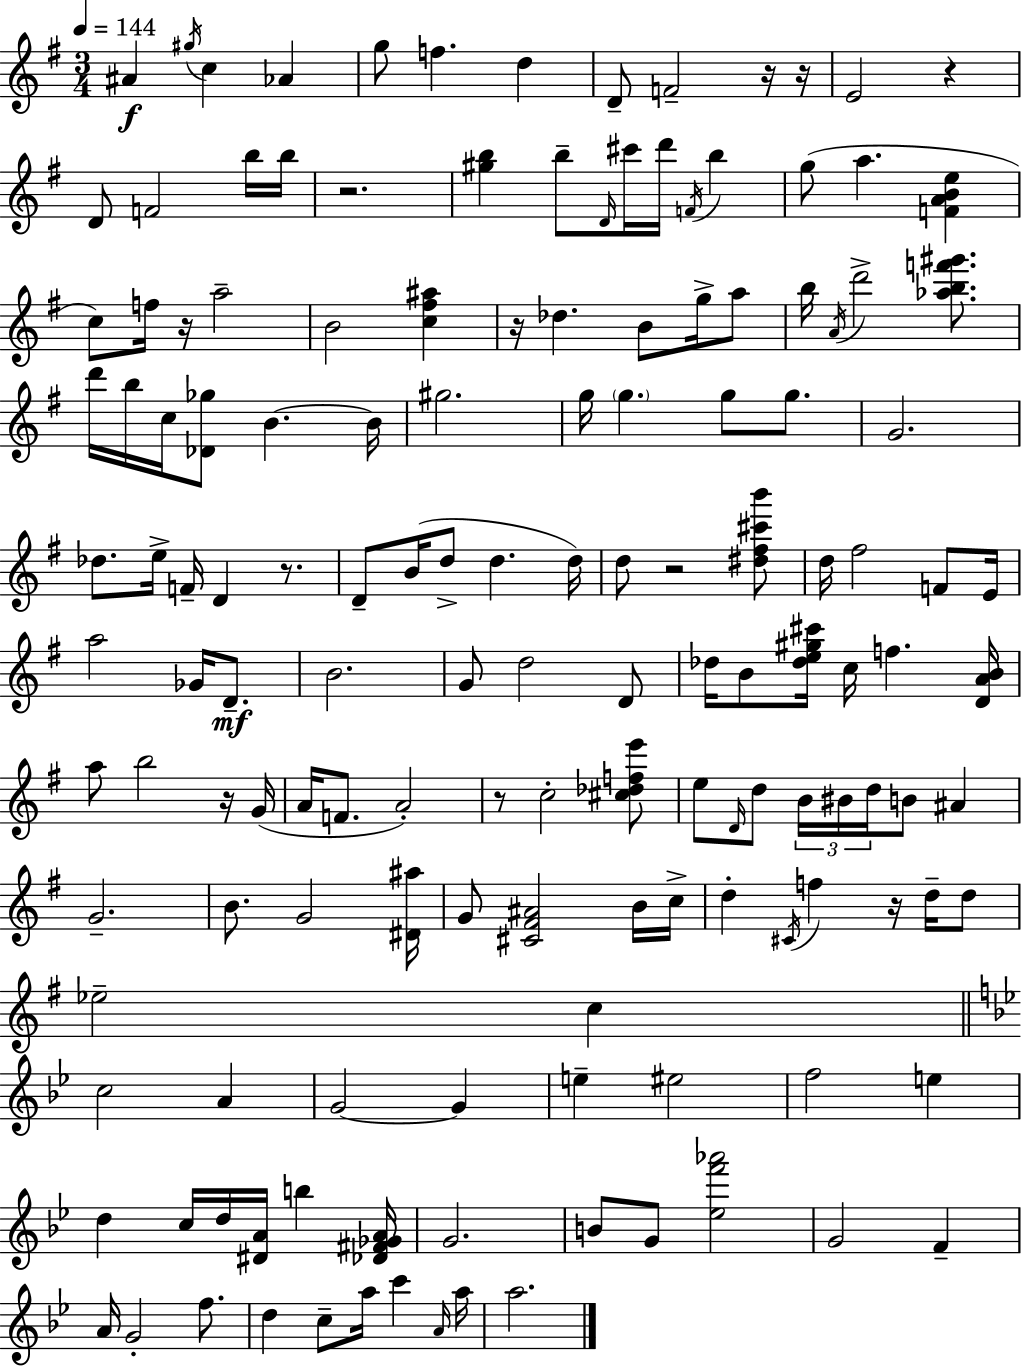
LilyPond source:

{
  \clef treble
  \numericTimeSignature
  \time 3/4
  \key e \minor
  \tempo 4 = 144
  ais'4\f \acciaccatura { gis''16 } c''4 aes'4 | g''8 f''4. d''4 | d'8-- f'2-- r16 r16 | e'2 r4 | \break d'8 f'2 b''16 b''16 | r2. | <gis'' b''>4 b''8-- \grace { d'16 } cis'''16 d'''16 \acciaccatura { f'16 } b''4 | g''8( a''4. <f' a' b' e''>4 | \break c''8) f''16 r16 a''2-- | b'2 <c'' fis'' ais''>4 | r16 des''4. b'8 g''16-> a''8 | b''16 \acciaccatura { a'16 } d'''2-> <aes'' b'' f''' gis'''>8. | \break d'''16 b''16 c''16 <des' ges''>8 b'4.~ b'16 | gis''2. | g''16 \parenthesize g''4. g''8 g''8. | g'2. | \break des''8. e''16-> f'16-- d'4 r8. | d'8-- b'16( d''8-> d''4. d''16) | d''8 r2 <dis'' fis'' cis''' b'''>8 | d''16 fis''2 f'8 e'16 | \break a''2 ges'16 d'8.--\mf | b'2. | g'8 d''2 d'8 | des''16 b'8 <des'' e'' gis'' cis'''>16 c''16 f''4. <d' a' b'>16 | \break a''8 b''2 r16 g'16( | a'16 f'8. a'2-.) | r8 c''2-. <cis'' des'' f'' e'''>8 | e''8 \grace { d'16 } d''8 \tuplet 3/2 { b'16 bis'16 d''16 } b'8 ais'4 | \break g'2.-- | b'8. g'2 <dis' ais''>16 | g'8 <cis' fis' ais'>2 b'16 c''16-> | d''4-. \acciaccatura { cis'16 } f''4 r16 d''16-- d''8 | \break ees''2-- c''4 | \bar "||" \break \key g \minor c''2 a'4 | g'2~ g'4 | e''4-- eis''2 | f''2 e''4 | \break d''4 c''16 d''16 <dis' a'>16 b''4 <des' fis' ges' a'>16 | g'2. | b'8 g'8 <ees'' f''' aes'''>2 | g'2 f'4-- | \break a'16 g'2-. f''8. | d''4 c''8-- a''16 c'''4 \grace { a'16 } a''16 | a''2. | \bar "|."
}